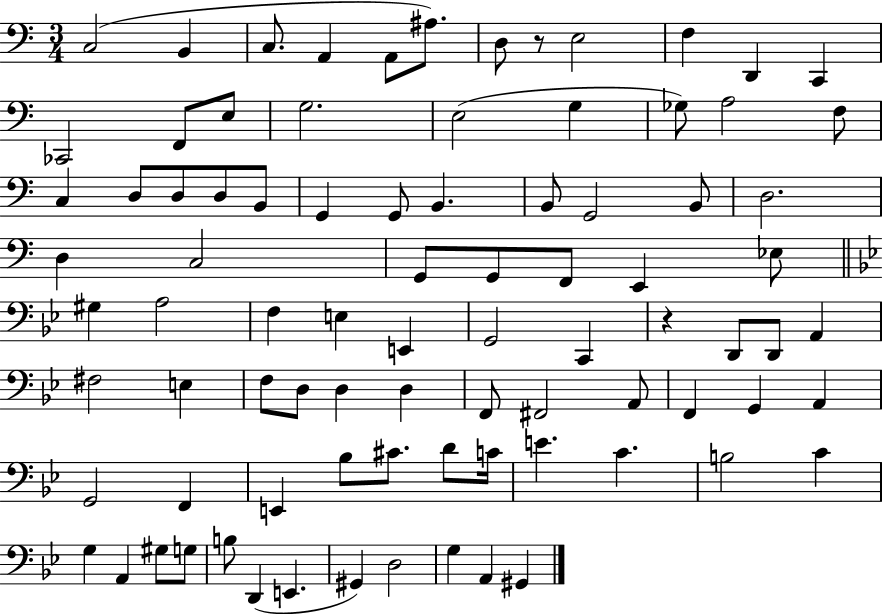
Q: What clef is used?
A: bass